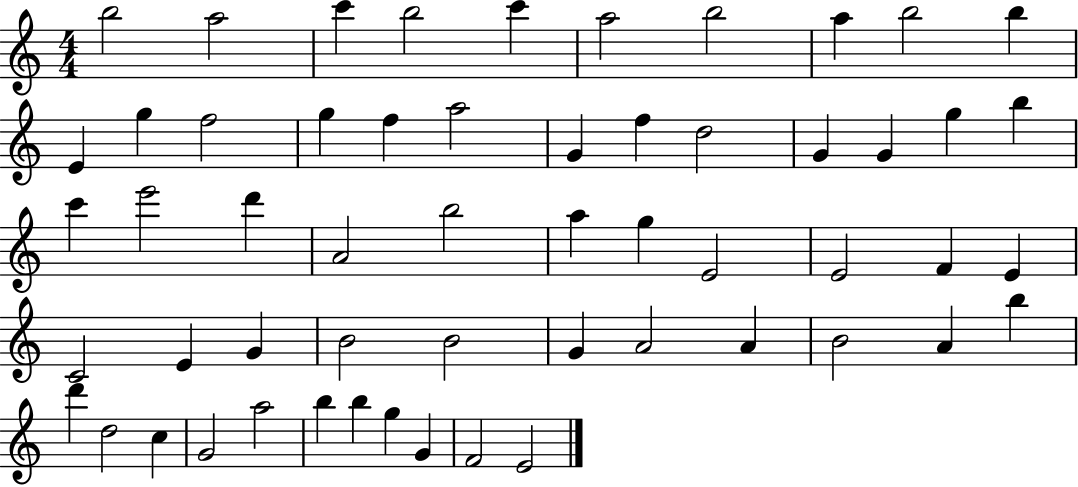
{
  \clef treble
  \numericTimeSignature
  \time 4/4
  \key c \major
  b''2 a''2 | c'''4 b''2 c'''4 | a''2 b''2 | a''4 b''2 b''4 | \break e'4 g''4 f''2 | g''4 f''4 a''2 | g'4 f''4 d''2 | g'4 g'4 g''4 b''4 | \break c'''4 e'''2 d'''4 | a'2 b''2 | a''4 g''4 e'2 | e'2 f'4 e'4 | \break c'2 e'4 g'4 | b'2 b'2 | g'4 a'2 a'4 | b'2 a'4 b''4 | \break d'''4 d''2 c''4 | g'2 a''2 | b''4 b''4 g''4 g'4 | f'2 e'2 | \break \bar "|."
}